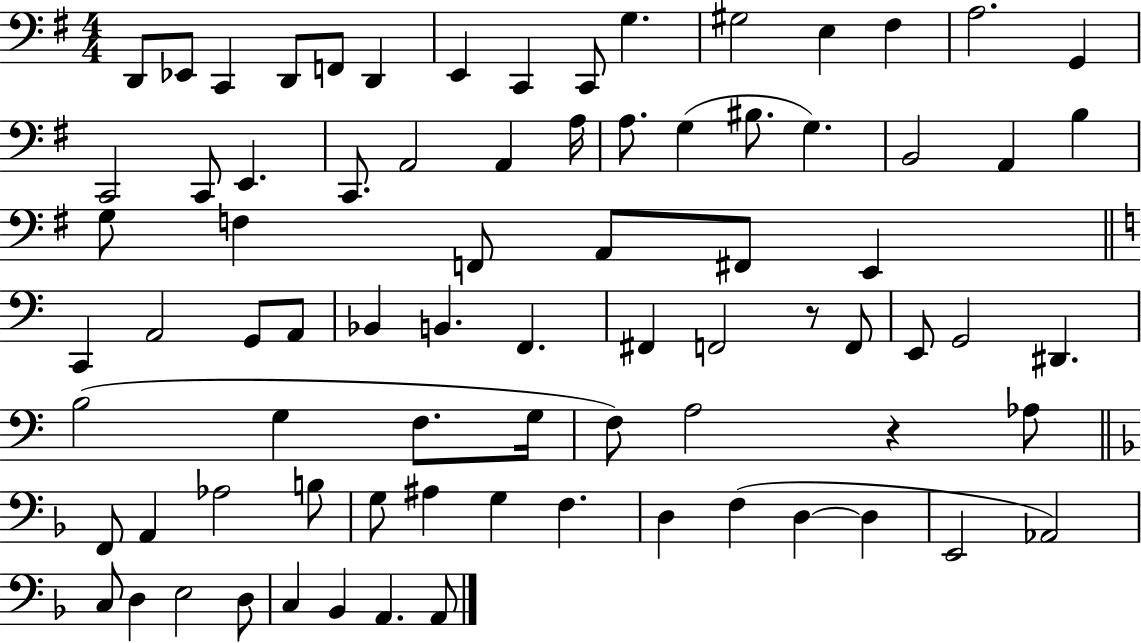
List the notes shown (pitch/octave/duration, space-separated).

D2/e Eb2/e C2/q D2/e F2/e D2/q E2/q C2/q C2/e G3/q. G#3/h E3/q F#3/q A3/h. G2/q C2/h C2/e E2/q. C2/e. A2/h A2/q A3/s A3/e. G3/q B#3/e. G3/q. B2/h A2/q B3/q G3/e F3/q F2/e A2/e F#2/e E2/q C2/q A2/h G2/e A2/e Bb2/q B2/q. F2/q. F#2/q F2/h R/e F2/e E2/e G2/h D#2/q. B3/h G3/q F3/e. G3/s F3/e A3/h R/q Ab3/e F2/e A2/q Ab3/h B3/e G3/e A#3/q G3/q F3/q. D3/q F3/q D3/q D3/q E2/h Ab2/h C3/e D3/q E3/h D3/e C3/q Bb2/q A2/q. A2/e